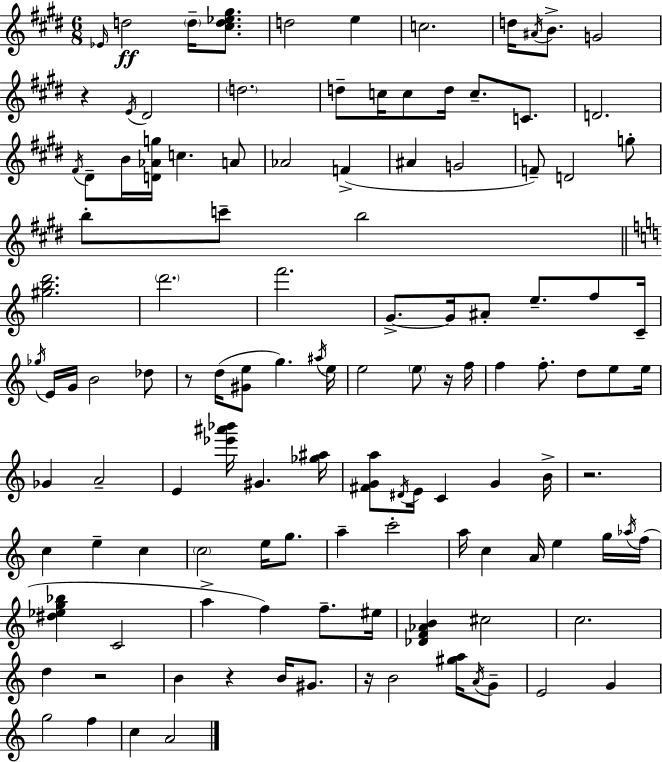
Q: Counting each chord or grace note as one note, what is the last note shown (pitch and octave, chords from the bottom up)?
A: A4